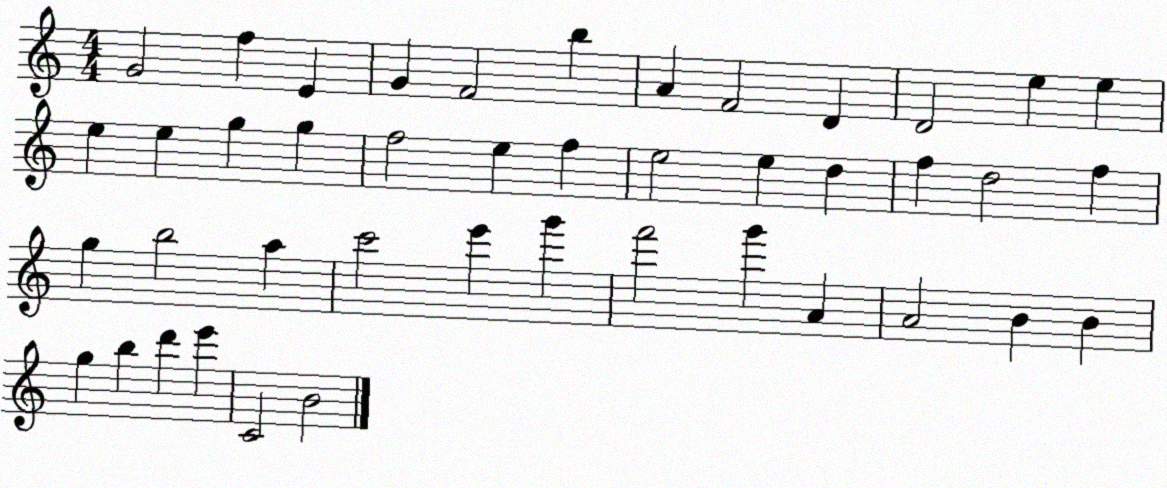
X:1
T:
M:4/4
L:1/8
K:C
G4 f2 E2 | G2 F4 b2 | A2 F4 D2 | D4 e2 e2 |
e2 e2 g2 g2 | f4 e2 f2 | e4 e2 d2 | f2 d4 f2 |
g2 b4 a2 | c'4 e'2 g'2 | f'4 g'2 A2 | A4 B2 B2 |
g2 b2 d'2 e'2 | C4 B4 |]